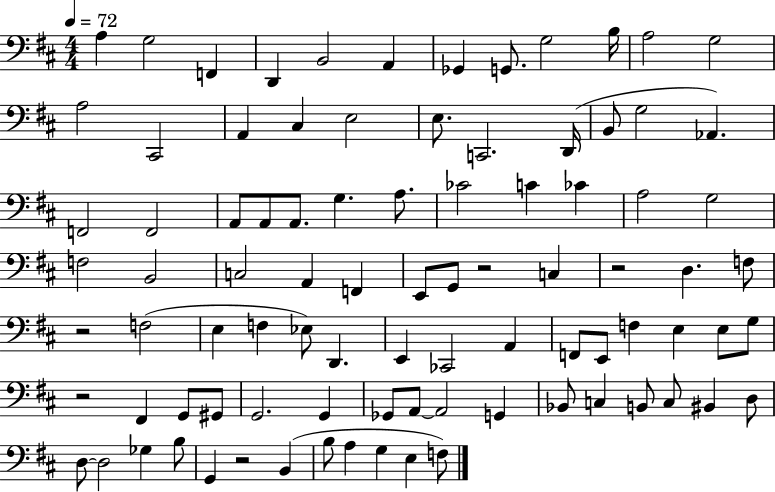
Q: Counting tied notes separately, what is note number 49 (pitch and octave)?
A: Eb3